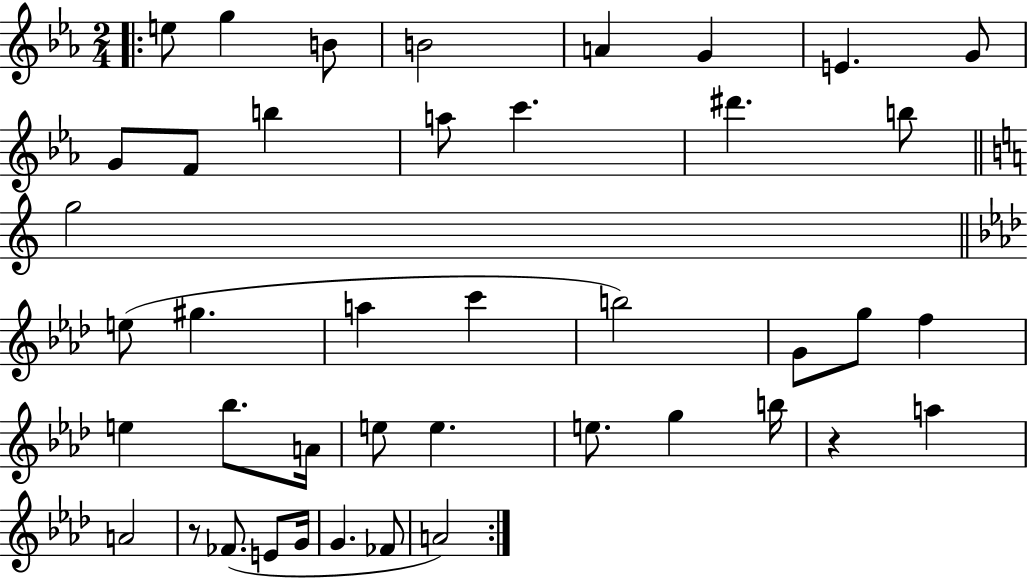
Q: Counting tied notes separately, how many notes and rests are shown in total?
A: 42